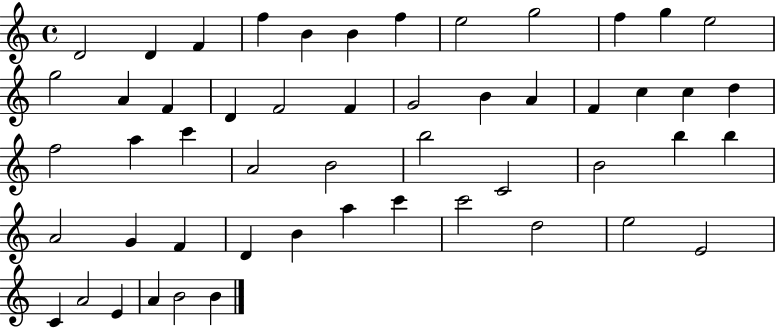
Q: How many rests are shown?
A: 0